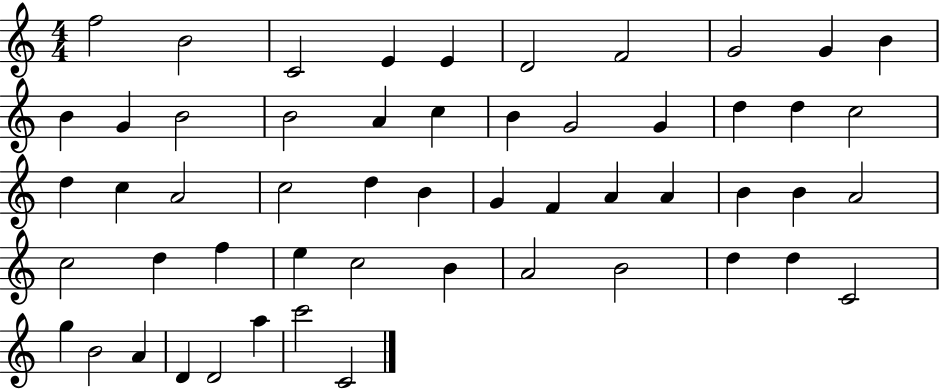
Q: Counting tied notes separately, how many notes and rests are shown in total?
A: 54